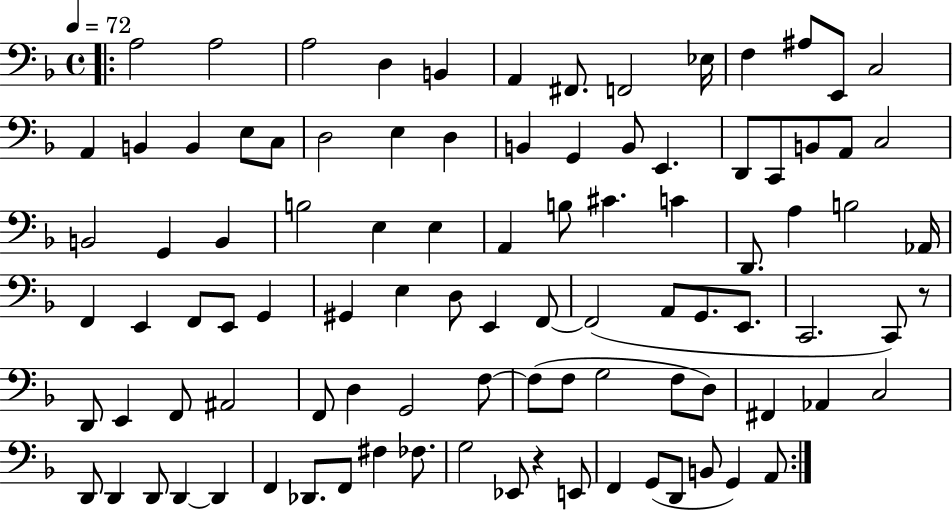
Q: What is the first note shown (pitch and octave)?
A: A3